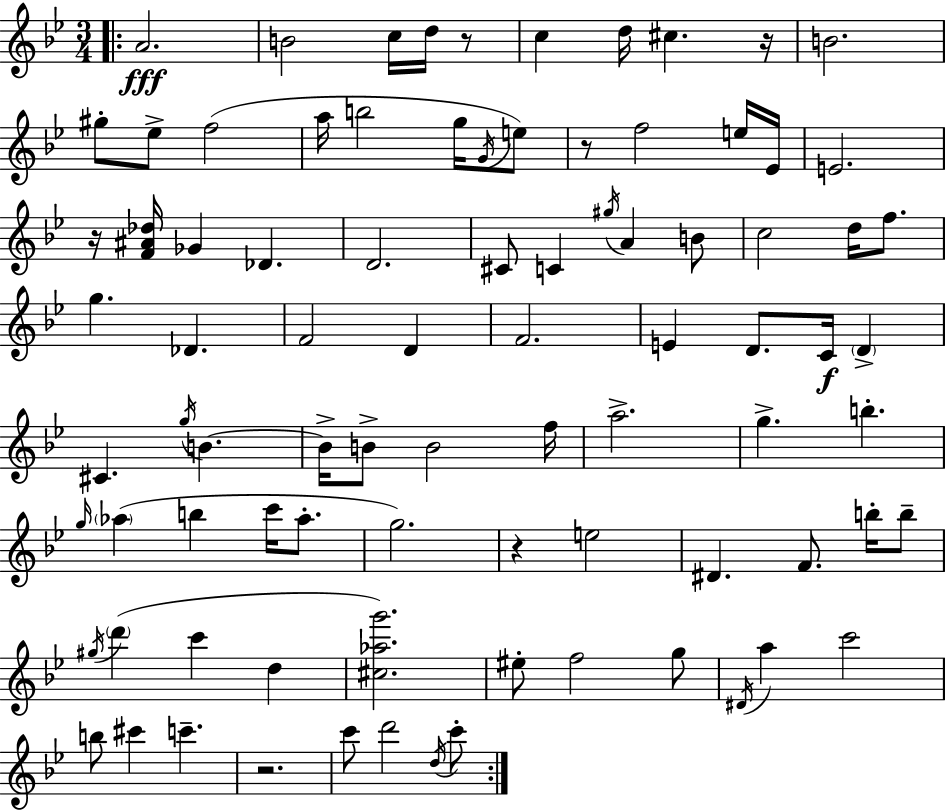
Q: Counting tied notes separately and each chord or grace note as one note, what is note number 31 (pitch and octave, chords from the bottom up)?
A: D5